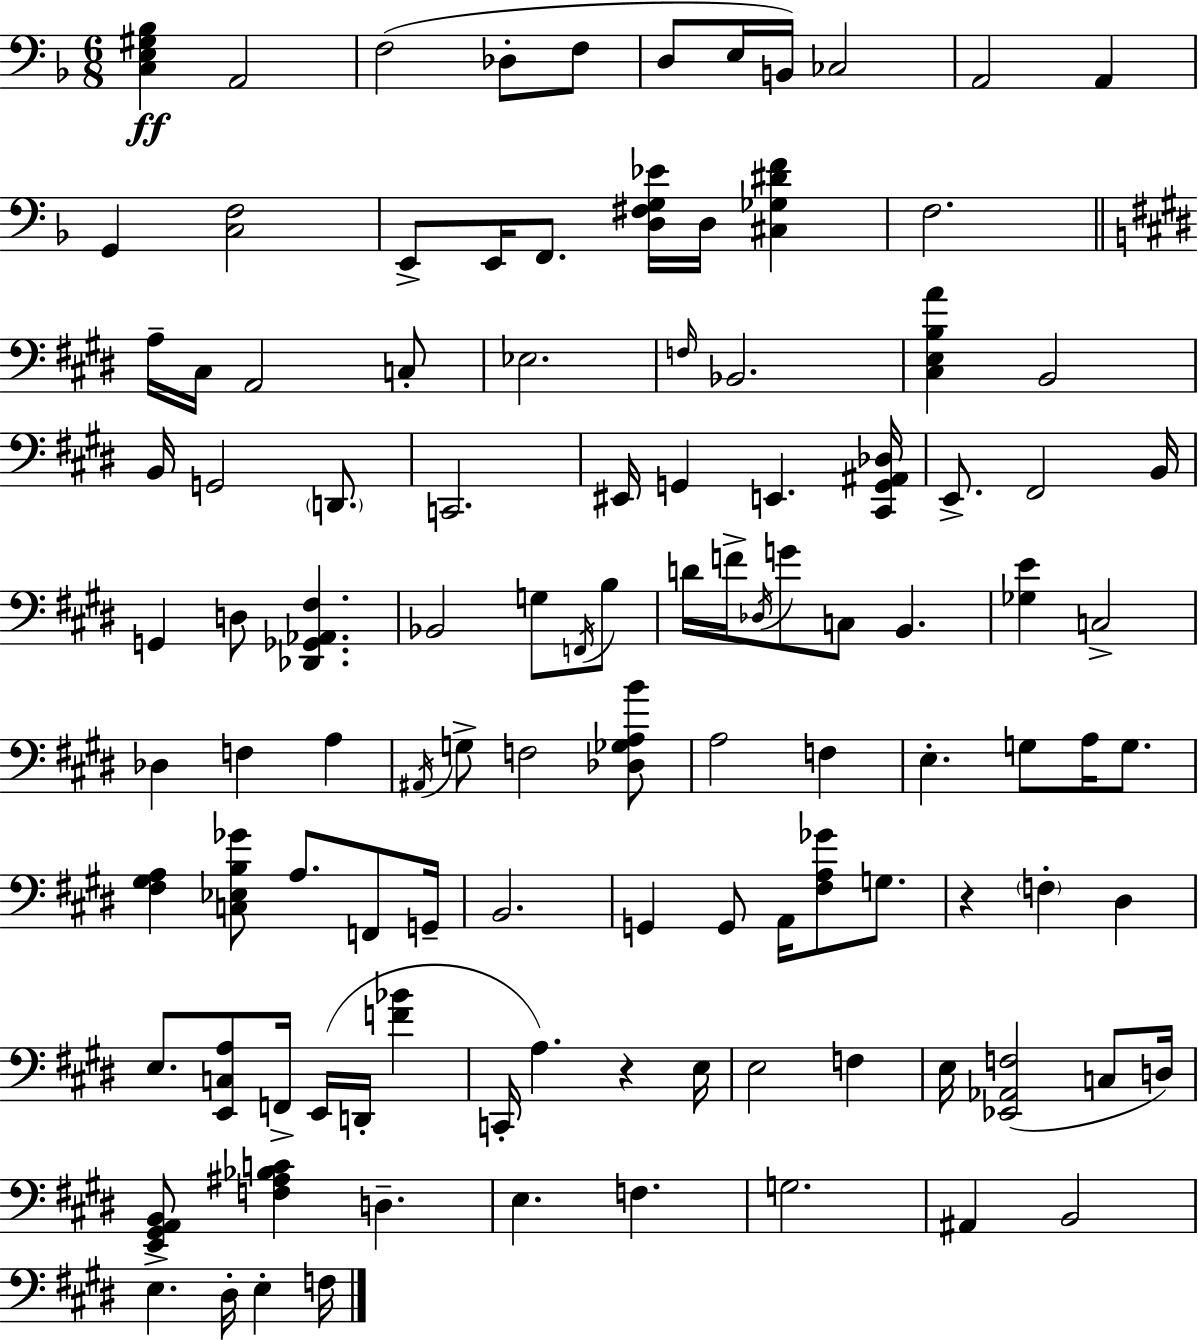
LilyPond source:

{
  \clef bass
  \numericTimeSignature
  \time 6/8
  \key f \major
  <c e gis bes>4\ff a,2 | f2( des8-. f8 | d8 e16 b,16) ces2 | a,2 a,4 | \break g,4 <c f>2 | e,8-> e,16 f,8. <d fis g ees'>16 d16 <cis ges dis' f'>4 | f2. | \bar "||" \break \key e \major a16-- cis16 a,2 c8-. | ees2. | \grace { f16 } bes,2. | <cis e b a'>4 b,2 | \break b,16 g,2 \parenthesize d,8. | c,2. | eis,16 g,4 e,4. <cis, g, ais, des>16 | e,8.-> fis,2 b,16 | \break g,4 d8 <des, ges, aes, fis>4. | bes,2 g8 \acciaccatura { f,16 } b8 | d'16 f'16-> \acciaccatura { des16 } g'8 c8 b,4. | <ges e'>4 c2-> | \break des4 f4 a4 | \acciaccatura { ais,16 } g8-> f2 <des ges a b'>8 | a2 f4 | e4.-. g8 a16 g8. | \break <fis gis a>4 <c ees b ges'>8 a8. f,8 g,16-- | b,2. | g,4 g,8 a,16 <fis a ges'>8 g8. | r4 \parenthesize f4-. dis4 | \break e8. <e, c a>8 f,16-> e,16( d,16-. <f' bes'>4 | c,16-. a4.) r4 e16 | e2 f4 | e16 <ees, aes, f>2( c8 d16) | \break <e, gis, a, b,>8 <f ais bes c'>4 d4.-- | e4. f4. | g2. | ais,4 b,2 | \break e4.-> dis16-. e4-. f16 | \bar "|."
}